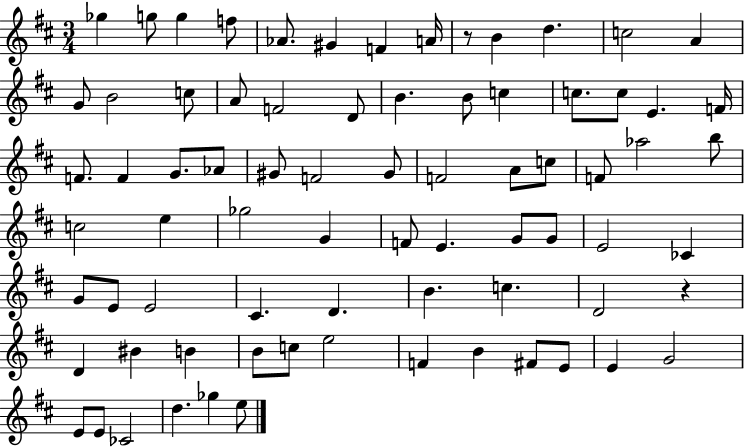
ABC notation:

X:1
T:
M:3/4
L:1/8
K:D
_g2 =g =g2 =f | _A3/2 ^G2 =F2 =A/2 | z B2 d3 | =c4 A2 |
G B4 =c | A =F4 D | B3 B =c2 | =c3/2 =c E3 =F/2 |
=F3/2 =F2 G3/2 _A | ^G =F4 ^G | =F4 A =c | =F _a4 b |
=c4 e2 | _g4 =G2 | =F E3 G G | E4 _C2 |
G E E4 | C3 D3 | B3 =c3 | D4 z2 |
D2 ^B2 =B2 | B =c e4 | =F2 B2 ^F E | E2 G4 |
E E _C4 | d3 _g2 e |]